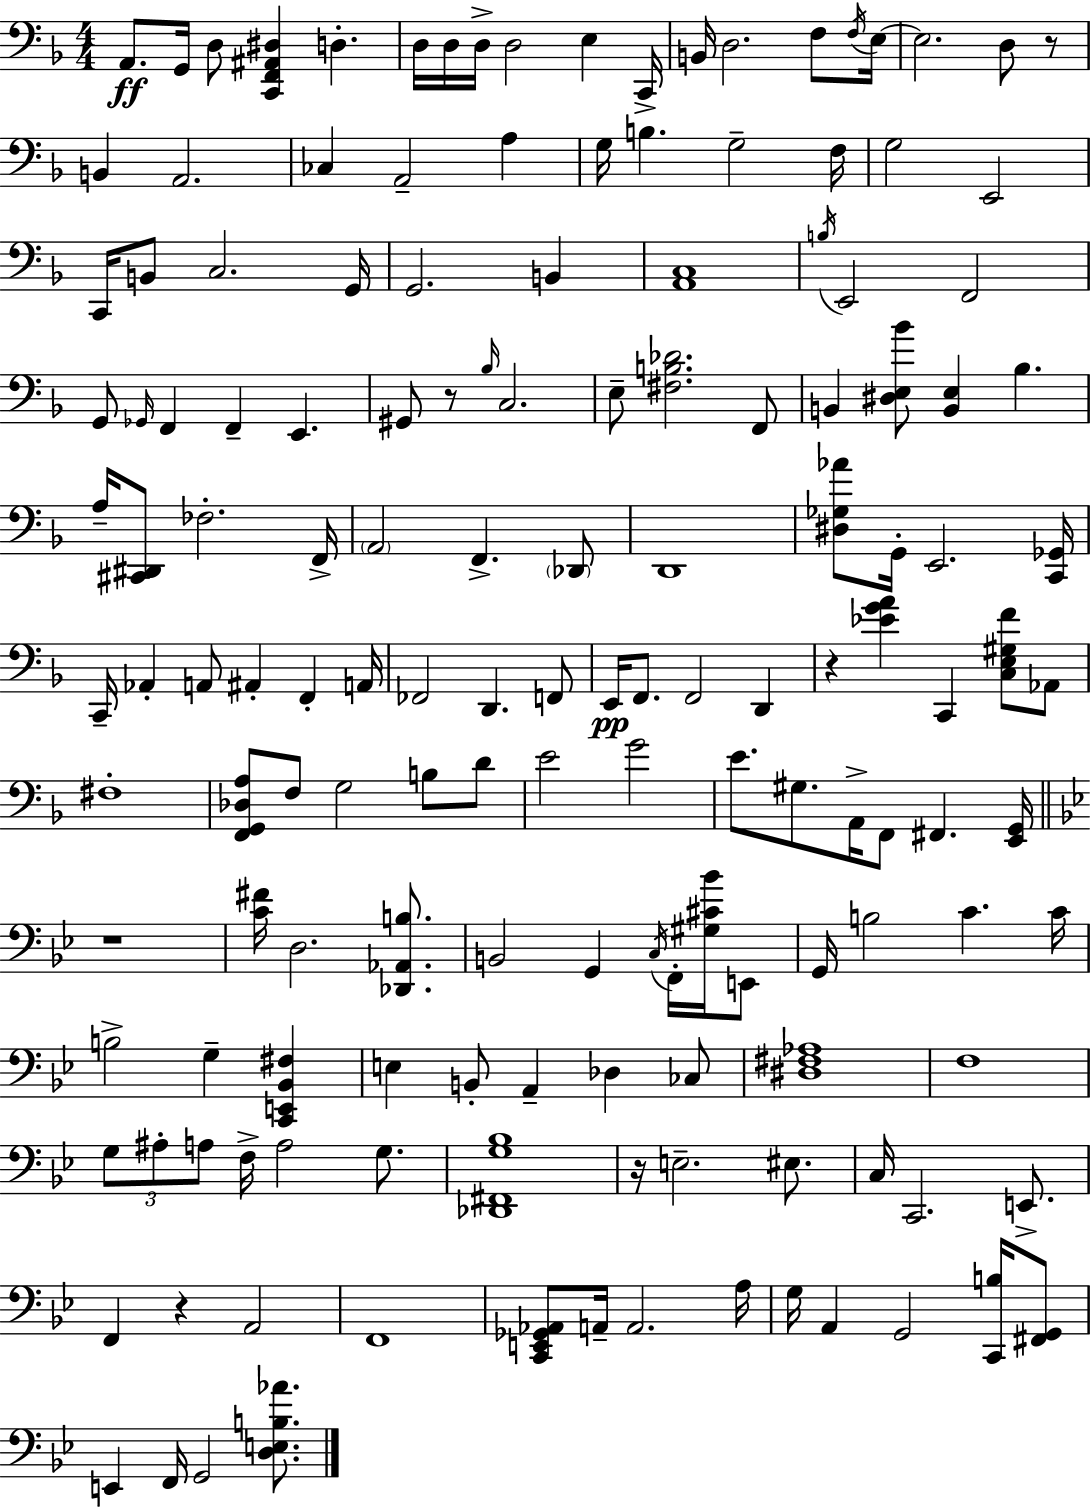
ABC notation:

X:1
T:
M:4/4
L:1/8
K:Dm clef=bass
!ff!A,,3/2 G,,/2 D, [C,,F,,^A,,^D,]2 .=D,3 | D,/2 D,/2 !accent!D,/2 D,4 E,2 !accent!C,,/2 | =B,,/2 D,6 F, {/F,/2} E,/2- | E,6 D, z |
=B,,2 A,,6 | _C,2 !tenuto!A,,4 A,2 | G,/2 =B,3 !tenuto!G,4 F,/2 | G,4 E,,4 |
C,,/2 =B,, C,6 G,,/2 | G,,6 =B,,2 | [A,,C,]8 | {/=B,/2} E,,4 F,,4 |
G,, {_G,,/2} F,,2 !tenuto!F,,2 E,,3 | ^G,, z {B,/2} C,6 | !tenuto!E, [^F,=B,_D]6 =F,, | =B,,2 [^D,E,_B] [=B,,E,]2 _B,3 |
!tenuto!A,/2 [^C,,^D,,] ._F,6 !accent!=F,,/2 | A,,4 !accent!F,,3 _D,, | D,,8 | [^D,_G,_A] .=G,,/2 E,,6 [C,,_G,,]/2 |
!tenuto!C,,/2 ._A,,2 =A,, .^A,,2 .F,,2 =A,,/2 | _F,,4 D,,3 =F,, | !pp!E,,/2 F,,3/2 F,,4 D,,2 | z2 [_EGA]2 C,,2 [C,=E,^G,F] _A,, |
.^F,8 | [F,,G,,_D,A,] F, G,4 =B, =D | E4 G4 | E3/2 ^G,3/2 !accent!A,,/2 F,, ^F,,3 [E,,=G,,]/2 ||
K:Bb clef=bass
z8 | [C^F]/2 D,6 [_D,,_A,,=B,]3/2 | =B,,4 G,,2 {/C,/2} .F,,/2 [^G,^C_B]/2 =E,, | G,,/2 =B,4 C3 C/2 |
!accent!=B,4 !tenuto!G,2 [C,,=E,,_B,,^F,]2 | =E,2 .=B,, !tenuto!A,,2 _D,2 _C, | [^D,^F,_A,]8 | F,8 |
(3G, .^A, =A, !accent!F,/2 =A,4 G,3/2 | [_D,,^F,,G,B,]8 | z/2 !tenuto!=E,6 ^E,3/2 | C,/2 C,,6 !accent!=E,,3/2 |
F,,2 z2 A,,4 | F,,8 | [C,,=E,,_G,,_A,,] !tenuto!=A,,/2 =A,,6 =A,/2 | G,/2 A,,2 G,,4 [C,,=B,]/2 [^F,,G,,] |
=E,,2 F,,/2 G,,4 [D,=E,=B,_A]3/2 |]